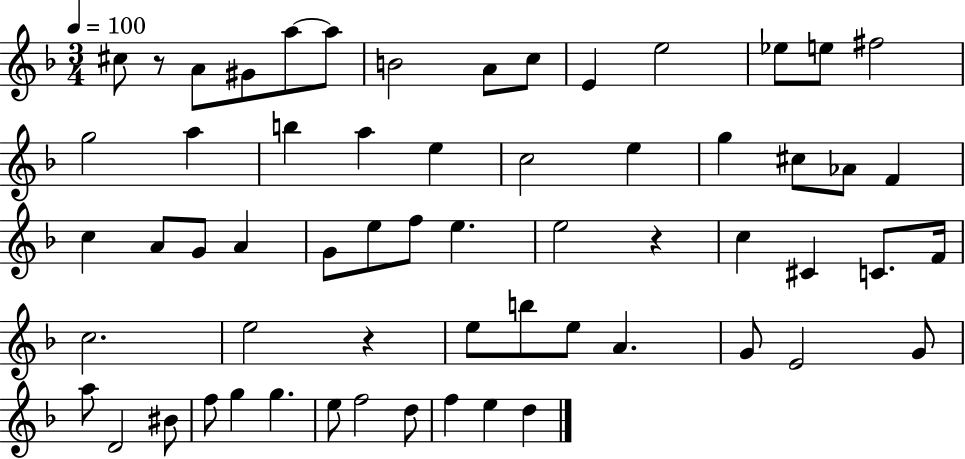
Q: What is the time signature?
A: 3/4